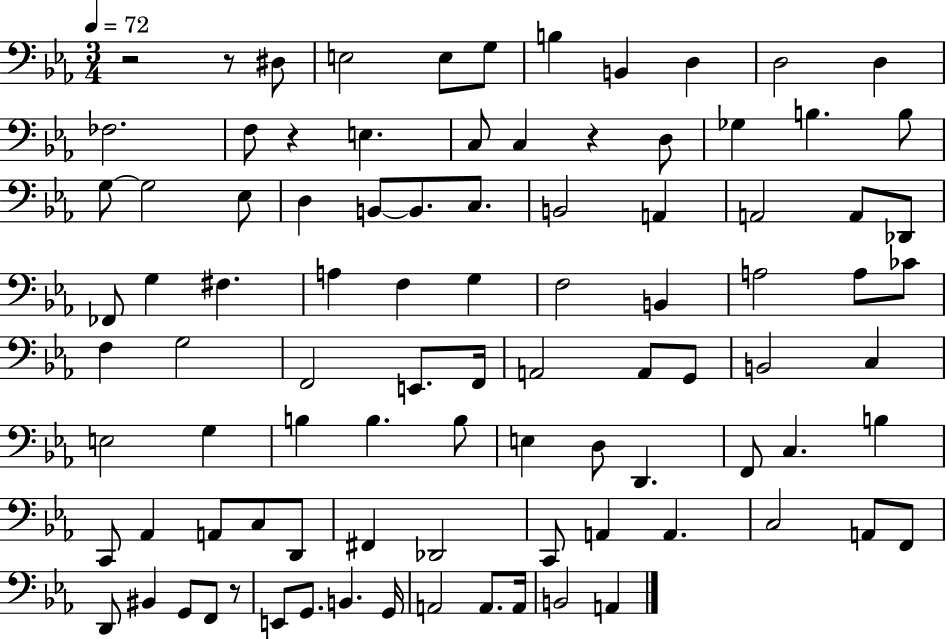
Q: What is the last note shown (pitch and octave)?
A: A2